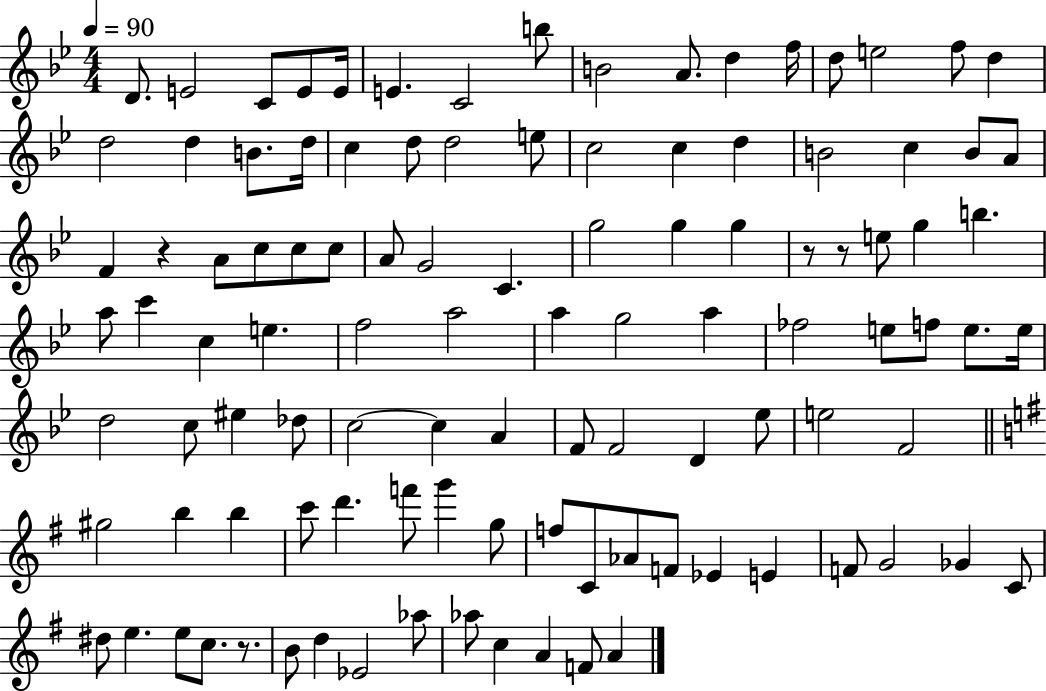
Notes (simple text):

D4/e. E4/h C4/e E4/e E4/s E4/q. C4/h B5/e B4/h A4/e. D5/q F5/s D5/e E5/h F5/e D5/q D5/h D5/q B4/e. D5/s C5/q D5/e D5/h E5/e C5/h C5/q D5/q B4/h C5/q B4/e A4/e F4/q R/q A4/e C5/e C5/e C5/e A4/e G4/h C4/q. G5/h G5/q G5/q R/e R/e E5/e G5/q B5/q. A5/e C6/q C5/q E5/q. F5/h A5/h A5/q G5/h A5/q Fb5/h E5/e F5/e E5/e. E5/s D5/h C5/e E#5/q Db5/e C5/h C5/q A4/q F4/e F4/h D4/q Eb5/e E5/h F4/h G#5/h B5/q B5/q C6/e D6/q. F6/e G6/q G5/e F5/e C4/e Ab4/e F4/e Eb4/q E4/q F4/e G4/h Gb4/q C4/e D#5/e E5/q. E5/e C5/e. R/e. B4/e D5/q Eb4/h Ab5/e Ab5/e C5/q A4/q F4/e A4/q